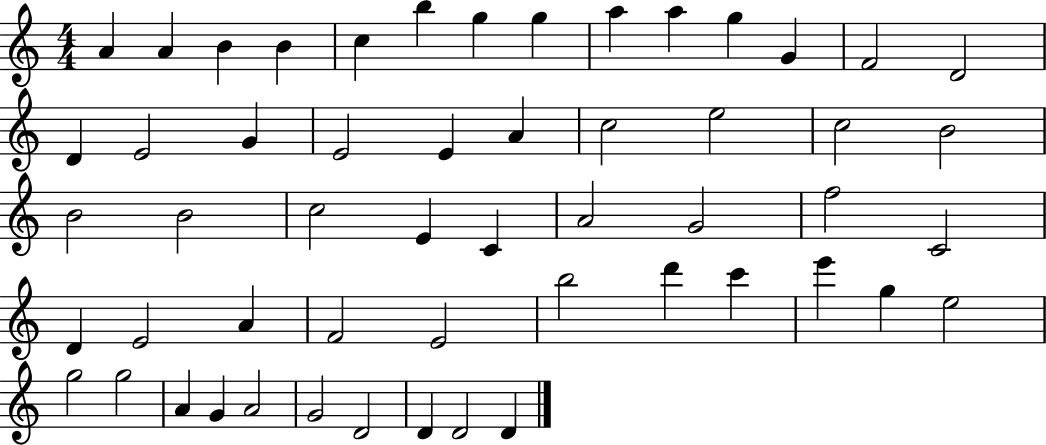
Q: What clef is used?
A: treble